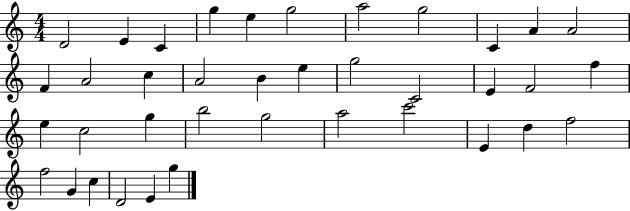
{
  \clef treble
  \numericTimeSignature
  \time 4/4
  \key c \major
  d'2 e'4 c'4 | g''4 e''4 g''2 | a''2 g''2 | c'4 a'4 a'2 | \break f'4 a'2 c''4 | a'2 b'4 e''4 | g''2 c'2 | e'4 f'2 f''4 | \break e''4 c''2 g''4 | b''2 g''2 | a''2 c'''2 | e'4 d''4 f''2 | \break f''2 g'4 c''4 | d'2 e'4 g''4 | \bar "|."
}